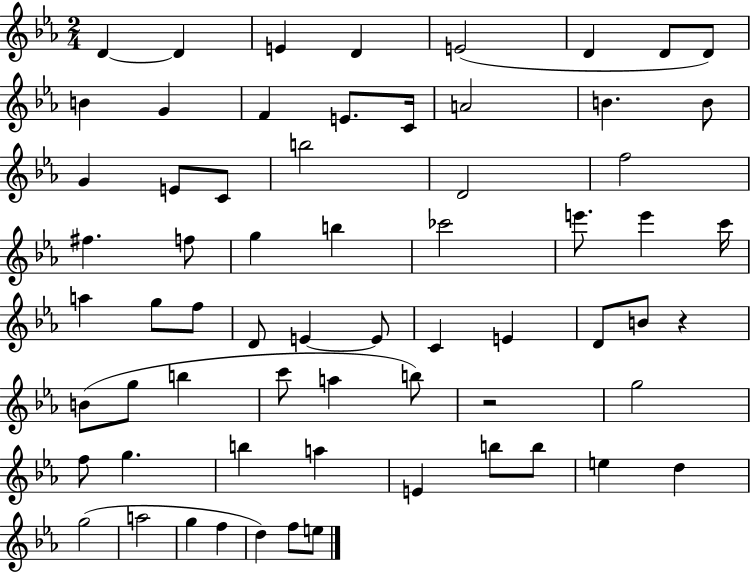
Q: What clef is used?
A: treble